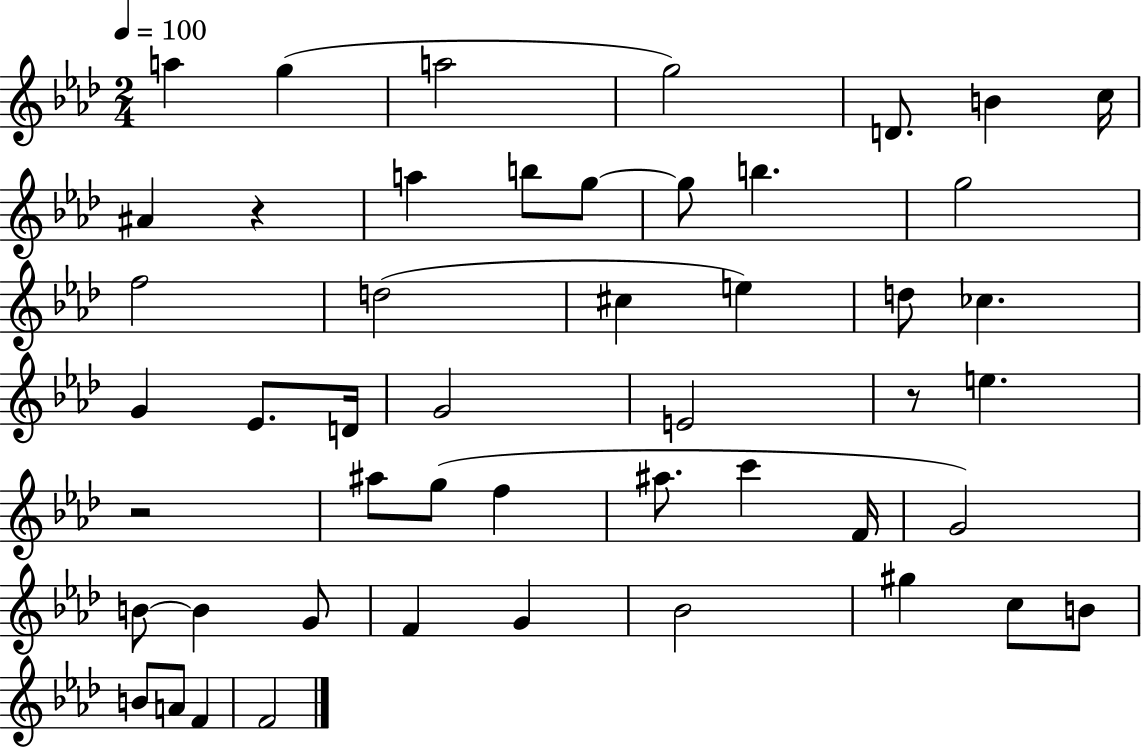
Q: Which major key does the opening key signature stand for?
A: Ab major